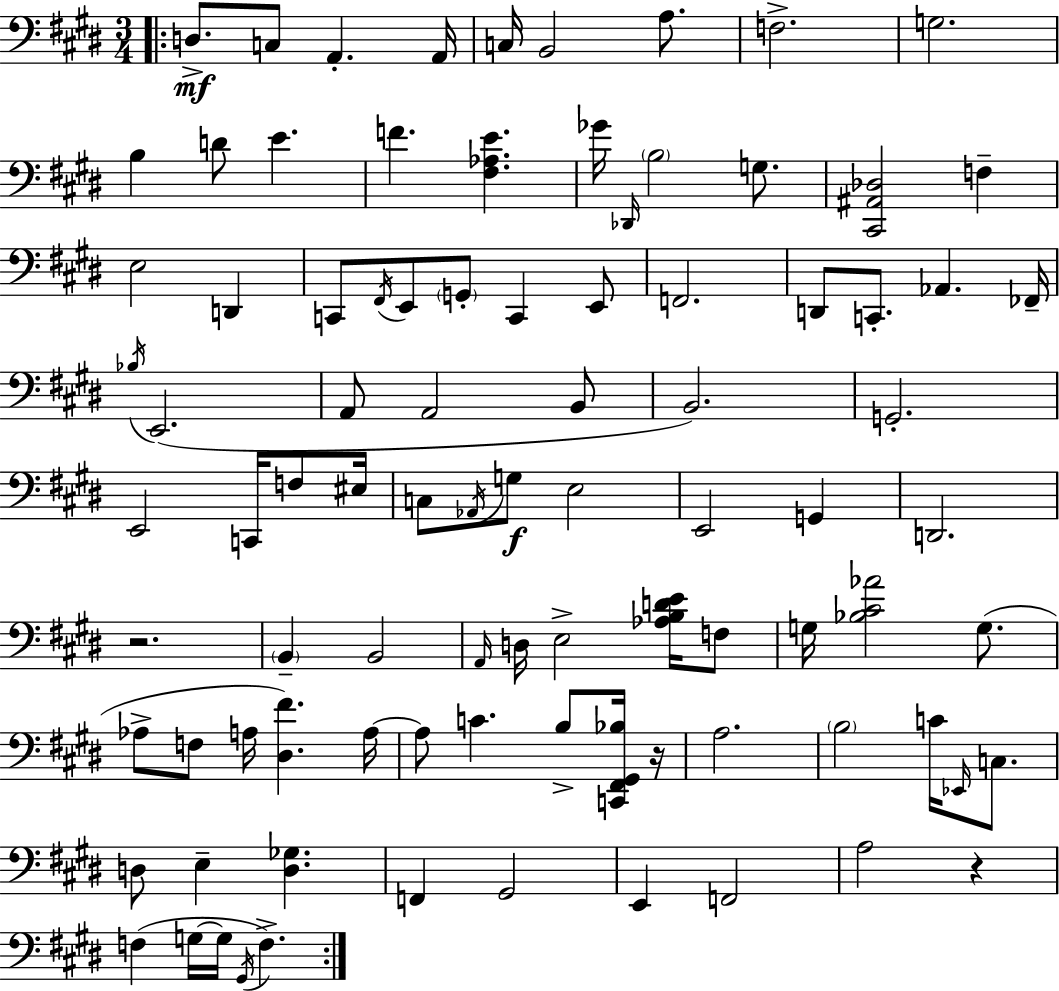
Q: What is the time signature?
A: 3/4